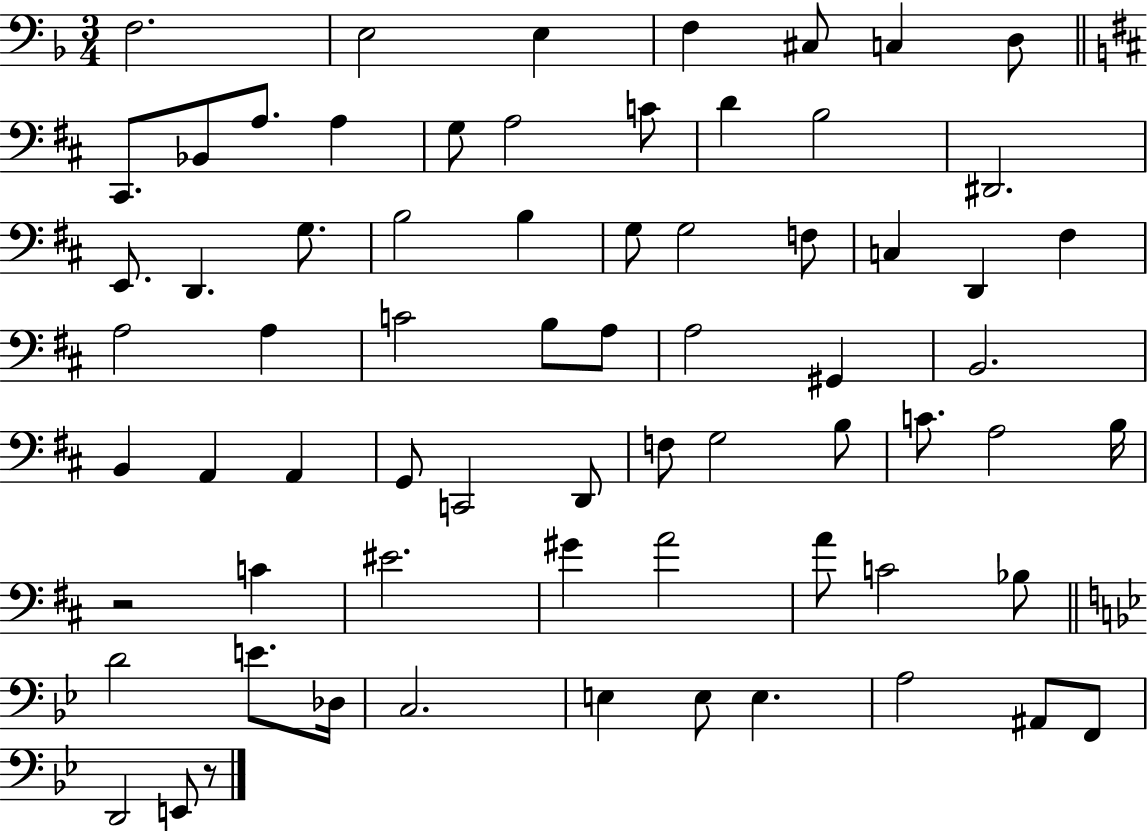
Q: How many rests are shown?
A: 2